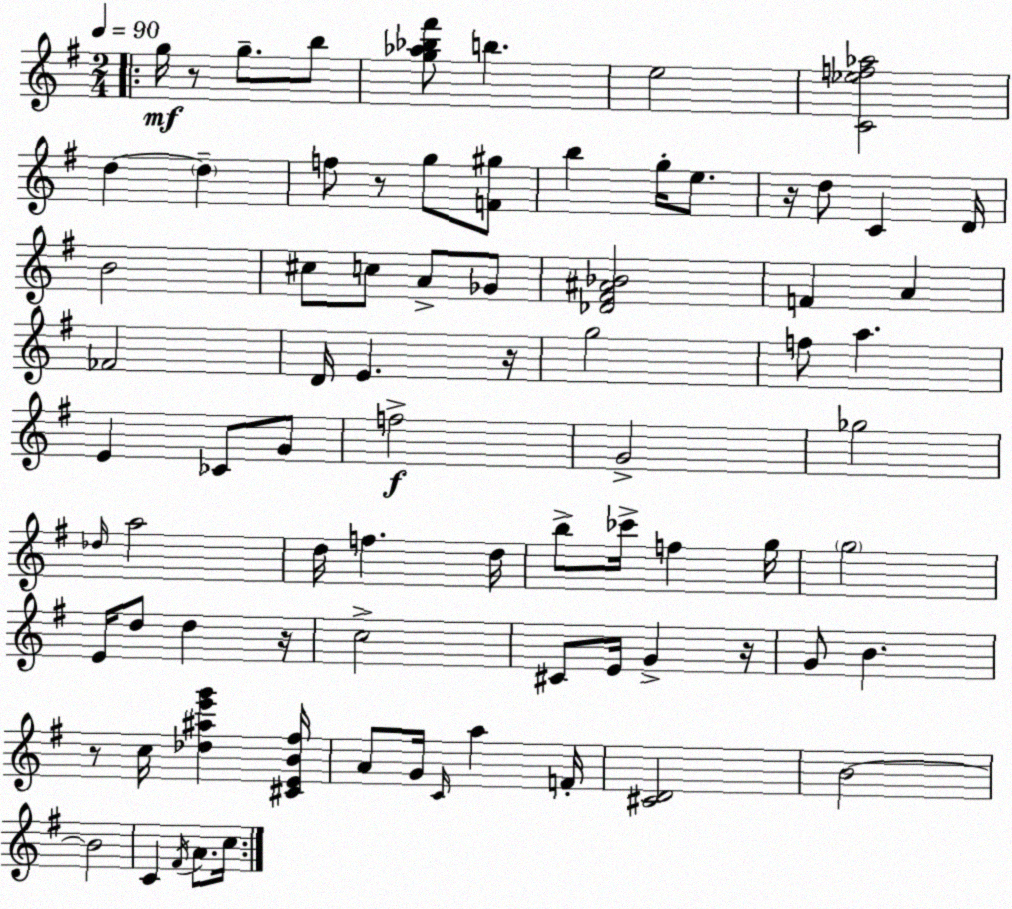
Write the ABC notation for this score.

X:1
T:
M:2/4
L:1/8
Q:1/4=90
K:G
|: !mf!g/2 z !tenuto!g3/2 b | [g_a_bf'] =b3 | e4 | [C_e=f_a]4 |
d2- !tenuto!d2 | =f z g [=F^g] | b2 .g/2 e3/2 | z/2 d C2 D/2 |
B4 | ^c =c !accent!A _G | [_DF^A_B]4 | =F2 A2 |
_F4 | D/2 E3 z/2 | g4 | =f a3 |
E2 _C G | !f!!accent!=f4 | !accent!G4 | _g4 |
{_d/2} a4 | d/2 =f3 d/2 | !accent!b !accent!_c'/2 =f2 g/2 | g4 |
E/2 d d2 z/2 | !accent!c4 | ^C E/2 !accent!G2 z/2 | G B3 |
z c/2 [_d^ae'g']2 [^CEBf]/2 | A G/2 {C/2} a2 .=F/2 | [^CD]4 | B4- |
B4 | C2 {/F/2} A3/2 c/2 :|